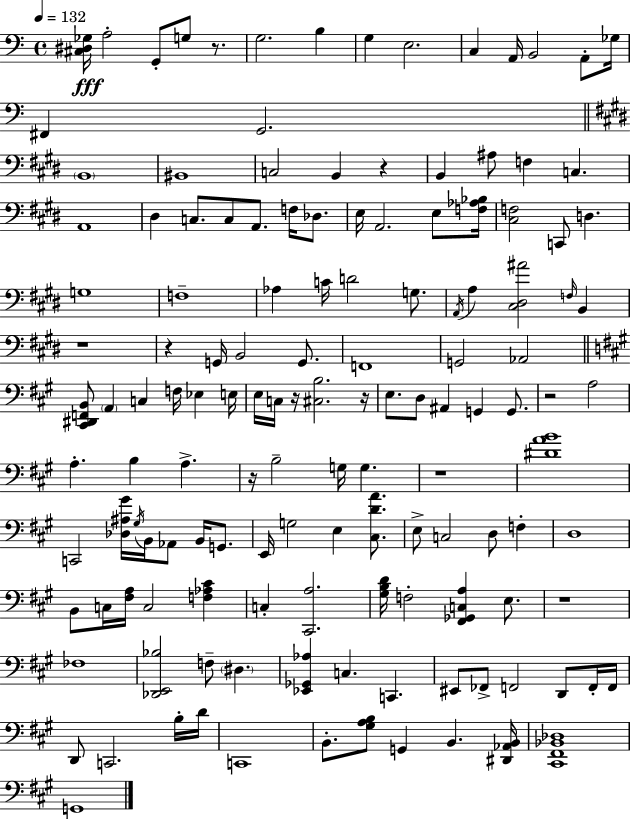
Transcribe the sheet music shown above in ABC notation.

X:1
T:
M:C
L:1/8
Q:1/4=132
K:C clef=bass
!fff![^C,^D,_G,]/2 .A,4 .=G,, =G, z3/2 | G,6 B,2 | G,2 E,6 | C,2 A,,/2 B,,4 .A,, _G,/2 |
^F,,2 G,,6 ||
K:E clef=bass
B,,8 | ^B,,8 | =C,4 B,,2 z2 | B,,2 ^A, =F,2 =C,3 |
A,,8 | D,2 =C,3/2 =C, A,,3/2 =F,/2 _D,3/2 | E,/2 A,,6 E, [=F,_A,_B,]/2 | [C,=F,]4 =C,, =D,3 |
=G,8 | !tenuto!=F,8 | _A,2 =C/2 =D4 =G,3/2 | {/A,,/2} A,2 [C,D,^A]4 {=F,/2} B,,2 |
z8 | z2 =G,,/2 B,,4 =G,,3/2 | =F,,8 | =G,,4 _A,,4 ||
K:A clef=bass
[C,,^D,,=F,,B,,] A,,2 =C,2 =F,/2 _E,2 =E,/2 | E,/2 =C,/2 z/2 [^C,B,]6 z/2 | E,3/2 D, ^A,,2 =G,,2 =G,,3/2 | z4 A,4 |
.A,3 B,2 !accent!A,3 | z/2 !tenuto!B,4 =G,/2 =G,3 | z8 | [^DAB]8 |
=C,,4 [_D,^A,G]/2 {/G,/2} B,,/2 _A,, B,,/2 =G,,3/2 | E,,/2 =G,4 E,2 [C,DA]3/2 | !accent!E, =C,4 D, .=F,2 | D,8 |
B,, =C,/2 [F,A,]/2 =C,4 [=F,_A,^C]2 | .=C,2 [^C,,A,]6 | [G,B,D]/2 .=F,4 [^F,,_G,,=C,A,]2 E,3/2 | z8 |
_F,8 | [_D,,E,,_B,]4 !tenuto!=F, ^D,3 | [_E,,_G,,_A,]2 =C,3 =C,,3 | ^E,, !accent!_F,, =F,,4 D,, .=F,,/2 =F,,/2 |
D,, =C,,6 .B,/2 D/2 | =C,,8 | .B,,3/2 [G,A,B,] =G,,2 B,,3 [^D,,_A,,B,,]/2 | [C,,F,,_B,,_D,]8 |
=G,,8 |]